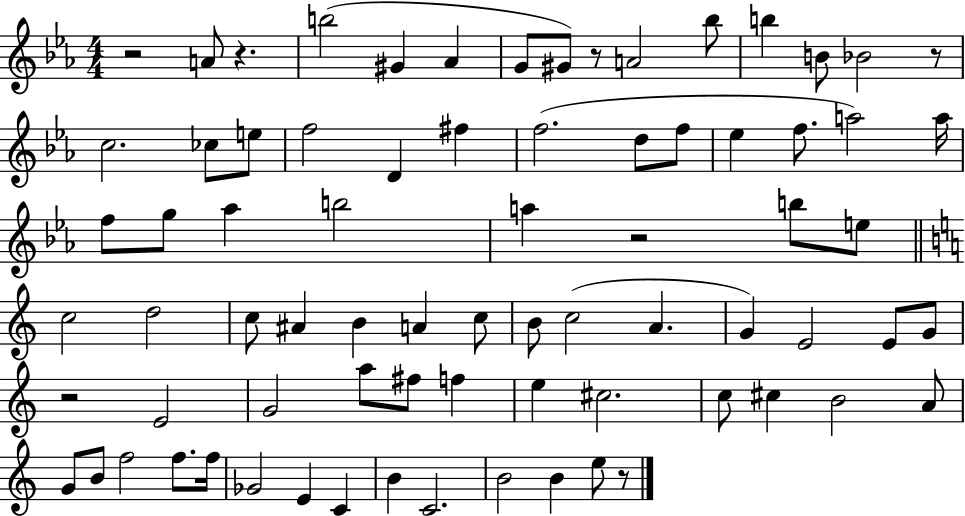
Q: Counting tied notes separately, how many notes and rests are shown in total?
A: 76